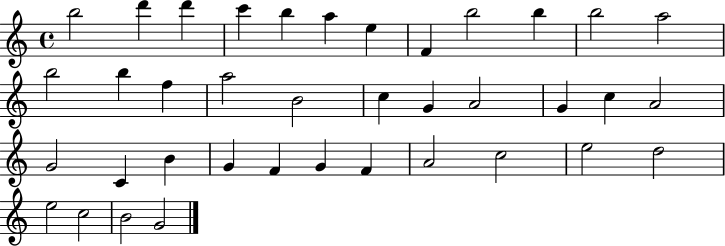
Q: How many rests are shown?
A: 0